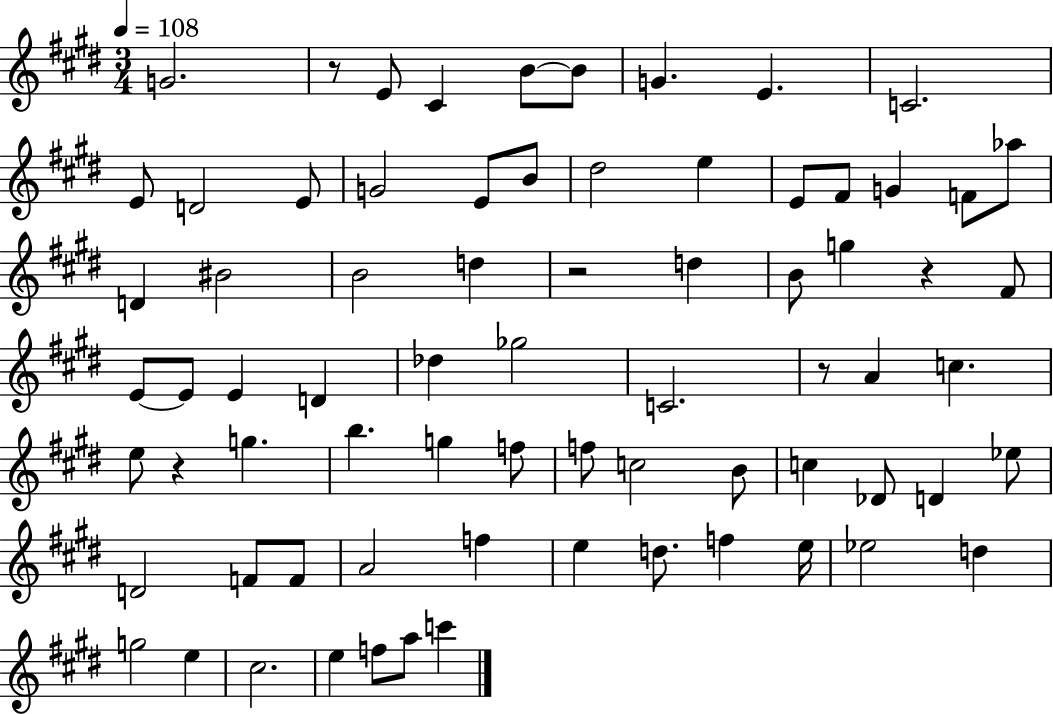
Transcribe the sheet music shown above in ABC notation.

X:1
T:
M:3/4
L:1/8
Q:1/4=108
K:E
=G6 | z E C2 B- B | =G3 E3 | =C6 |
E =D4 E | =G4 E B | d4 e2 | E F =G2 =F _a |
=D2 ^B4 | B4 =d2 | z4 =d2 | B =g2 z2 F |
E- E E2 =D2 | _d2 _g4 | =C6 | z A2 =c3 |
e z2 =g3 | b3 =g2 =f | =f =c4 B | =c2 _D =D2 _e |
=D4 =F =F | A4 =f2 | e2 =d3/2 =f2 e/2 | _e4 =d2 |
=g4 e2 | c6 | e2 =f a =c'2 |]